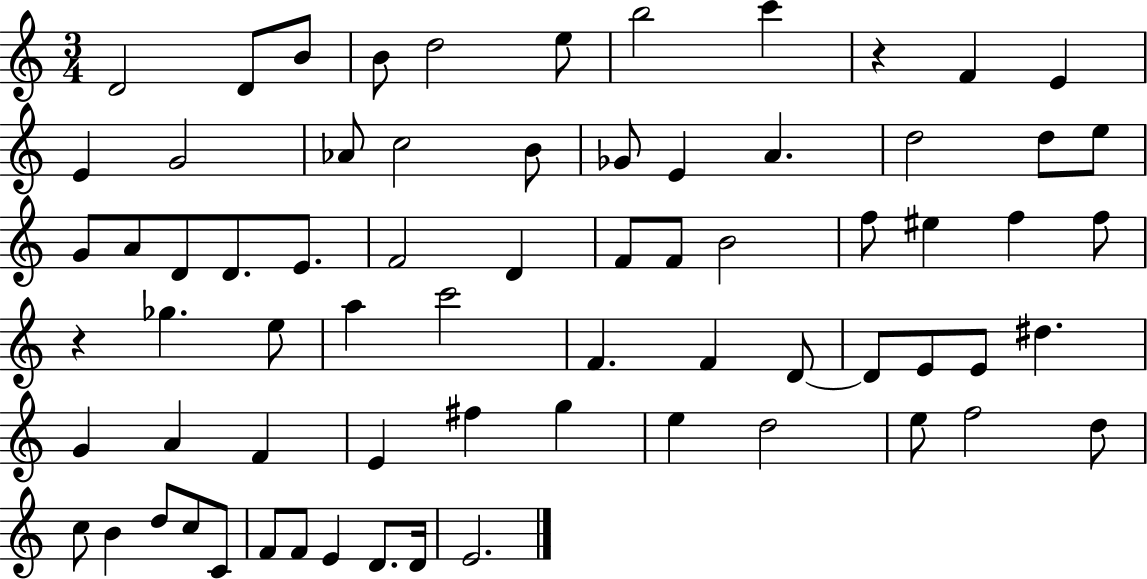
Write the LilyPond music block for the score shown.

{
  \clef treble
  \numericTimeSignature
  \time 3/4
  \key c \major
  d'2 d'8 b'8 | b'8 d''2 e''8 | b''2 c'''4 | r4 f'4 e'4 | \break e'4 g'2 | aes'8 c''2 b'8 | ges'8 e'4 a'4. | d''2 d''8 e''8 | \break g'8 a'8 d'8 d'8. e'8. | f'2 d'4 | f'8 f'8 b'2 | f''8 eis''4 f''4 f''8 | \break r4 ges''4. e''8 | a''4 c'''2 | f'4. f'4 d'8~ | d'8 e'8 e'8 dis''4. | \break g'4 a'4 f'4 | e'4 fis''4 g''4 | e''4 d''2 | e''8 f''2 d''8 | \break c''8 b'4 d''8 c''8 c'8 | f'8 f'8 e'4 d'8. d'16 | e'2. | \bar "|."
}